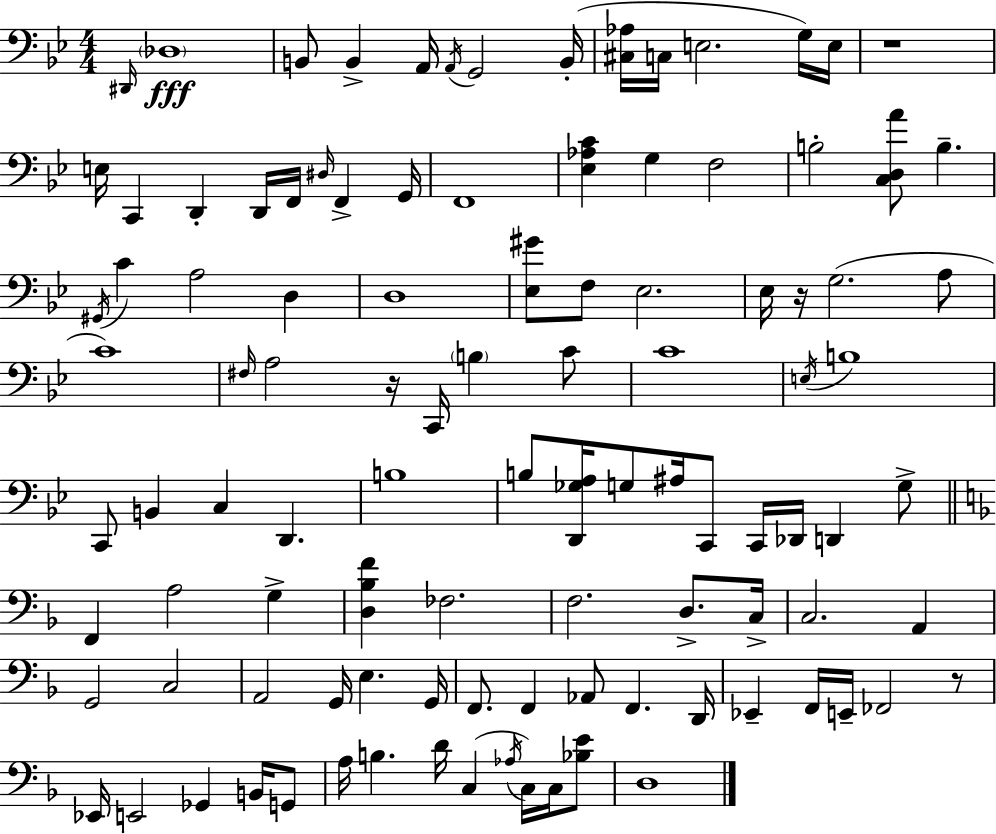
X:1
T:
M:4/4
L:1/8
K:Bb clef=bass
{^D,,/2} !fff!_D,8 | =B,, !accent!=B,,2 A,,/2 {/A,,/2} G,,4 (.=B,,/2 | [^C,_A,]/2 =C,/2 =E,6 G,/2) =E,/2 | z8 |
=E,/2 C,,2 .D,,2 D,,/2 F,,/2 {^D,/2} !accent!F,,2 G,,/2 | F,,8 | [E,_A,C]2 G,2 F,4 | .=B,4 [C,D,A] !tenuto!=B,3 |
{/^G,,/2} C2 A,4 D,2 | D,8 | [E,^G] F, E,6 | E,/2 z/2 (G,6 A, |
C8) | {^F,/2} A,4 z/2 C,,/2 =B,2 C | C8 | {/=E,/2} =B,8 |
C,, =B,,2 C,2 D,,3 | =B,8 | =B, [D,,_G,A,]/2 =G, ^A,/2 C,, C,,/2 _D,,/2 =D,,2 !accent!=G, ||
K:F clef=bass
F,,2 A,4 !accent!G,2 | [D,B,F]2 _F,6 | F,6 !accent!D,3/2 !accent!C,/2 | C,6 A,,2 |
G,,4 C,4 | A,,4 G,,/2 E,3 G,,/2 | F,,3/2 F,,2 _A,, F,,3 D,,/2 | !tenuto!_E,,2 F,,/2 !tenuto!=E,,/2 _F,,4 z |
_E,,/2 =E,,4 _G,,2 =B,,/2 =G,, | A,/2 =B,3 D/2 (C,2 {/_A,/2} C,/2) C,/2 [_B,E] | D,8 |]